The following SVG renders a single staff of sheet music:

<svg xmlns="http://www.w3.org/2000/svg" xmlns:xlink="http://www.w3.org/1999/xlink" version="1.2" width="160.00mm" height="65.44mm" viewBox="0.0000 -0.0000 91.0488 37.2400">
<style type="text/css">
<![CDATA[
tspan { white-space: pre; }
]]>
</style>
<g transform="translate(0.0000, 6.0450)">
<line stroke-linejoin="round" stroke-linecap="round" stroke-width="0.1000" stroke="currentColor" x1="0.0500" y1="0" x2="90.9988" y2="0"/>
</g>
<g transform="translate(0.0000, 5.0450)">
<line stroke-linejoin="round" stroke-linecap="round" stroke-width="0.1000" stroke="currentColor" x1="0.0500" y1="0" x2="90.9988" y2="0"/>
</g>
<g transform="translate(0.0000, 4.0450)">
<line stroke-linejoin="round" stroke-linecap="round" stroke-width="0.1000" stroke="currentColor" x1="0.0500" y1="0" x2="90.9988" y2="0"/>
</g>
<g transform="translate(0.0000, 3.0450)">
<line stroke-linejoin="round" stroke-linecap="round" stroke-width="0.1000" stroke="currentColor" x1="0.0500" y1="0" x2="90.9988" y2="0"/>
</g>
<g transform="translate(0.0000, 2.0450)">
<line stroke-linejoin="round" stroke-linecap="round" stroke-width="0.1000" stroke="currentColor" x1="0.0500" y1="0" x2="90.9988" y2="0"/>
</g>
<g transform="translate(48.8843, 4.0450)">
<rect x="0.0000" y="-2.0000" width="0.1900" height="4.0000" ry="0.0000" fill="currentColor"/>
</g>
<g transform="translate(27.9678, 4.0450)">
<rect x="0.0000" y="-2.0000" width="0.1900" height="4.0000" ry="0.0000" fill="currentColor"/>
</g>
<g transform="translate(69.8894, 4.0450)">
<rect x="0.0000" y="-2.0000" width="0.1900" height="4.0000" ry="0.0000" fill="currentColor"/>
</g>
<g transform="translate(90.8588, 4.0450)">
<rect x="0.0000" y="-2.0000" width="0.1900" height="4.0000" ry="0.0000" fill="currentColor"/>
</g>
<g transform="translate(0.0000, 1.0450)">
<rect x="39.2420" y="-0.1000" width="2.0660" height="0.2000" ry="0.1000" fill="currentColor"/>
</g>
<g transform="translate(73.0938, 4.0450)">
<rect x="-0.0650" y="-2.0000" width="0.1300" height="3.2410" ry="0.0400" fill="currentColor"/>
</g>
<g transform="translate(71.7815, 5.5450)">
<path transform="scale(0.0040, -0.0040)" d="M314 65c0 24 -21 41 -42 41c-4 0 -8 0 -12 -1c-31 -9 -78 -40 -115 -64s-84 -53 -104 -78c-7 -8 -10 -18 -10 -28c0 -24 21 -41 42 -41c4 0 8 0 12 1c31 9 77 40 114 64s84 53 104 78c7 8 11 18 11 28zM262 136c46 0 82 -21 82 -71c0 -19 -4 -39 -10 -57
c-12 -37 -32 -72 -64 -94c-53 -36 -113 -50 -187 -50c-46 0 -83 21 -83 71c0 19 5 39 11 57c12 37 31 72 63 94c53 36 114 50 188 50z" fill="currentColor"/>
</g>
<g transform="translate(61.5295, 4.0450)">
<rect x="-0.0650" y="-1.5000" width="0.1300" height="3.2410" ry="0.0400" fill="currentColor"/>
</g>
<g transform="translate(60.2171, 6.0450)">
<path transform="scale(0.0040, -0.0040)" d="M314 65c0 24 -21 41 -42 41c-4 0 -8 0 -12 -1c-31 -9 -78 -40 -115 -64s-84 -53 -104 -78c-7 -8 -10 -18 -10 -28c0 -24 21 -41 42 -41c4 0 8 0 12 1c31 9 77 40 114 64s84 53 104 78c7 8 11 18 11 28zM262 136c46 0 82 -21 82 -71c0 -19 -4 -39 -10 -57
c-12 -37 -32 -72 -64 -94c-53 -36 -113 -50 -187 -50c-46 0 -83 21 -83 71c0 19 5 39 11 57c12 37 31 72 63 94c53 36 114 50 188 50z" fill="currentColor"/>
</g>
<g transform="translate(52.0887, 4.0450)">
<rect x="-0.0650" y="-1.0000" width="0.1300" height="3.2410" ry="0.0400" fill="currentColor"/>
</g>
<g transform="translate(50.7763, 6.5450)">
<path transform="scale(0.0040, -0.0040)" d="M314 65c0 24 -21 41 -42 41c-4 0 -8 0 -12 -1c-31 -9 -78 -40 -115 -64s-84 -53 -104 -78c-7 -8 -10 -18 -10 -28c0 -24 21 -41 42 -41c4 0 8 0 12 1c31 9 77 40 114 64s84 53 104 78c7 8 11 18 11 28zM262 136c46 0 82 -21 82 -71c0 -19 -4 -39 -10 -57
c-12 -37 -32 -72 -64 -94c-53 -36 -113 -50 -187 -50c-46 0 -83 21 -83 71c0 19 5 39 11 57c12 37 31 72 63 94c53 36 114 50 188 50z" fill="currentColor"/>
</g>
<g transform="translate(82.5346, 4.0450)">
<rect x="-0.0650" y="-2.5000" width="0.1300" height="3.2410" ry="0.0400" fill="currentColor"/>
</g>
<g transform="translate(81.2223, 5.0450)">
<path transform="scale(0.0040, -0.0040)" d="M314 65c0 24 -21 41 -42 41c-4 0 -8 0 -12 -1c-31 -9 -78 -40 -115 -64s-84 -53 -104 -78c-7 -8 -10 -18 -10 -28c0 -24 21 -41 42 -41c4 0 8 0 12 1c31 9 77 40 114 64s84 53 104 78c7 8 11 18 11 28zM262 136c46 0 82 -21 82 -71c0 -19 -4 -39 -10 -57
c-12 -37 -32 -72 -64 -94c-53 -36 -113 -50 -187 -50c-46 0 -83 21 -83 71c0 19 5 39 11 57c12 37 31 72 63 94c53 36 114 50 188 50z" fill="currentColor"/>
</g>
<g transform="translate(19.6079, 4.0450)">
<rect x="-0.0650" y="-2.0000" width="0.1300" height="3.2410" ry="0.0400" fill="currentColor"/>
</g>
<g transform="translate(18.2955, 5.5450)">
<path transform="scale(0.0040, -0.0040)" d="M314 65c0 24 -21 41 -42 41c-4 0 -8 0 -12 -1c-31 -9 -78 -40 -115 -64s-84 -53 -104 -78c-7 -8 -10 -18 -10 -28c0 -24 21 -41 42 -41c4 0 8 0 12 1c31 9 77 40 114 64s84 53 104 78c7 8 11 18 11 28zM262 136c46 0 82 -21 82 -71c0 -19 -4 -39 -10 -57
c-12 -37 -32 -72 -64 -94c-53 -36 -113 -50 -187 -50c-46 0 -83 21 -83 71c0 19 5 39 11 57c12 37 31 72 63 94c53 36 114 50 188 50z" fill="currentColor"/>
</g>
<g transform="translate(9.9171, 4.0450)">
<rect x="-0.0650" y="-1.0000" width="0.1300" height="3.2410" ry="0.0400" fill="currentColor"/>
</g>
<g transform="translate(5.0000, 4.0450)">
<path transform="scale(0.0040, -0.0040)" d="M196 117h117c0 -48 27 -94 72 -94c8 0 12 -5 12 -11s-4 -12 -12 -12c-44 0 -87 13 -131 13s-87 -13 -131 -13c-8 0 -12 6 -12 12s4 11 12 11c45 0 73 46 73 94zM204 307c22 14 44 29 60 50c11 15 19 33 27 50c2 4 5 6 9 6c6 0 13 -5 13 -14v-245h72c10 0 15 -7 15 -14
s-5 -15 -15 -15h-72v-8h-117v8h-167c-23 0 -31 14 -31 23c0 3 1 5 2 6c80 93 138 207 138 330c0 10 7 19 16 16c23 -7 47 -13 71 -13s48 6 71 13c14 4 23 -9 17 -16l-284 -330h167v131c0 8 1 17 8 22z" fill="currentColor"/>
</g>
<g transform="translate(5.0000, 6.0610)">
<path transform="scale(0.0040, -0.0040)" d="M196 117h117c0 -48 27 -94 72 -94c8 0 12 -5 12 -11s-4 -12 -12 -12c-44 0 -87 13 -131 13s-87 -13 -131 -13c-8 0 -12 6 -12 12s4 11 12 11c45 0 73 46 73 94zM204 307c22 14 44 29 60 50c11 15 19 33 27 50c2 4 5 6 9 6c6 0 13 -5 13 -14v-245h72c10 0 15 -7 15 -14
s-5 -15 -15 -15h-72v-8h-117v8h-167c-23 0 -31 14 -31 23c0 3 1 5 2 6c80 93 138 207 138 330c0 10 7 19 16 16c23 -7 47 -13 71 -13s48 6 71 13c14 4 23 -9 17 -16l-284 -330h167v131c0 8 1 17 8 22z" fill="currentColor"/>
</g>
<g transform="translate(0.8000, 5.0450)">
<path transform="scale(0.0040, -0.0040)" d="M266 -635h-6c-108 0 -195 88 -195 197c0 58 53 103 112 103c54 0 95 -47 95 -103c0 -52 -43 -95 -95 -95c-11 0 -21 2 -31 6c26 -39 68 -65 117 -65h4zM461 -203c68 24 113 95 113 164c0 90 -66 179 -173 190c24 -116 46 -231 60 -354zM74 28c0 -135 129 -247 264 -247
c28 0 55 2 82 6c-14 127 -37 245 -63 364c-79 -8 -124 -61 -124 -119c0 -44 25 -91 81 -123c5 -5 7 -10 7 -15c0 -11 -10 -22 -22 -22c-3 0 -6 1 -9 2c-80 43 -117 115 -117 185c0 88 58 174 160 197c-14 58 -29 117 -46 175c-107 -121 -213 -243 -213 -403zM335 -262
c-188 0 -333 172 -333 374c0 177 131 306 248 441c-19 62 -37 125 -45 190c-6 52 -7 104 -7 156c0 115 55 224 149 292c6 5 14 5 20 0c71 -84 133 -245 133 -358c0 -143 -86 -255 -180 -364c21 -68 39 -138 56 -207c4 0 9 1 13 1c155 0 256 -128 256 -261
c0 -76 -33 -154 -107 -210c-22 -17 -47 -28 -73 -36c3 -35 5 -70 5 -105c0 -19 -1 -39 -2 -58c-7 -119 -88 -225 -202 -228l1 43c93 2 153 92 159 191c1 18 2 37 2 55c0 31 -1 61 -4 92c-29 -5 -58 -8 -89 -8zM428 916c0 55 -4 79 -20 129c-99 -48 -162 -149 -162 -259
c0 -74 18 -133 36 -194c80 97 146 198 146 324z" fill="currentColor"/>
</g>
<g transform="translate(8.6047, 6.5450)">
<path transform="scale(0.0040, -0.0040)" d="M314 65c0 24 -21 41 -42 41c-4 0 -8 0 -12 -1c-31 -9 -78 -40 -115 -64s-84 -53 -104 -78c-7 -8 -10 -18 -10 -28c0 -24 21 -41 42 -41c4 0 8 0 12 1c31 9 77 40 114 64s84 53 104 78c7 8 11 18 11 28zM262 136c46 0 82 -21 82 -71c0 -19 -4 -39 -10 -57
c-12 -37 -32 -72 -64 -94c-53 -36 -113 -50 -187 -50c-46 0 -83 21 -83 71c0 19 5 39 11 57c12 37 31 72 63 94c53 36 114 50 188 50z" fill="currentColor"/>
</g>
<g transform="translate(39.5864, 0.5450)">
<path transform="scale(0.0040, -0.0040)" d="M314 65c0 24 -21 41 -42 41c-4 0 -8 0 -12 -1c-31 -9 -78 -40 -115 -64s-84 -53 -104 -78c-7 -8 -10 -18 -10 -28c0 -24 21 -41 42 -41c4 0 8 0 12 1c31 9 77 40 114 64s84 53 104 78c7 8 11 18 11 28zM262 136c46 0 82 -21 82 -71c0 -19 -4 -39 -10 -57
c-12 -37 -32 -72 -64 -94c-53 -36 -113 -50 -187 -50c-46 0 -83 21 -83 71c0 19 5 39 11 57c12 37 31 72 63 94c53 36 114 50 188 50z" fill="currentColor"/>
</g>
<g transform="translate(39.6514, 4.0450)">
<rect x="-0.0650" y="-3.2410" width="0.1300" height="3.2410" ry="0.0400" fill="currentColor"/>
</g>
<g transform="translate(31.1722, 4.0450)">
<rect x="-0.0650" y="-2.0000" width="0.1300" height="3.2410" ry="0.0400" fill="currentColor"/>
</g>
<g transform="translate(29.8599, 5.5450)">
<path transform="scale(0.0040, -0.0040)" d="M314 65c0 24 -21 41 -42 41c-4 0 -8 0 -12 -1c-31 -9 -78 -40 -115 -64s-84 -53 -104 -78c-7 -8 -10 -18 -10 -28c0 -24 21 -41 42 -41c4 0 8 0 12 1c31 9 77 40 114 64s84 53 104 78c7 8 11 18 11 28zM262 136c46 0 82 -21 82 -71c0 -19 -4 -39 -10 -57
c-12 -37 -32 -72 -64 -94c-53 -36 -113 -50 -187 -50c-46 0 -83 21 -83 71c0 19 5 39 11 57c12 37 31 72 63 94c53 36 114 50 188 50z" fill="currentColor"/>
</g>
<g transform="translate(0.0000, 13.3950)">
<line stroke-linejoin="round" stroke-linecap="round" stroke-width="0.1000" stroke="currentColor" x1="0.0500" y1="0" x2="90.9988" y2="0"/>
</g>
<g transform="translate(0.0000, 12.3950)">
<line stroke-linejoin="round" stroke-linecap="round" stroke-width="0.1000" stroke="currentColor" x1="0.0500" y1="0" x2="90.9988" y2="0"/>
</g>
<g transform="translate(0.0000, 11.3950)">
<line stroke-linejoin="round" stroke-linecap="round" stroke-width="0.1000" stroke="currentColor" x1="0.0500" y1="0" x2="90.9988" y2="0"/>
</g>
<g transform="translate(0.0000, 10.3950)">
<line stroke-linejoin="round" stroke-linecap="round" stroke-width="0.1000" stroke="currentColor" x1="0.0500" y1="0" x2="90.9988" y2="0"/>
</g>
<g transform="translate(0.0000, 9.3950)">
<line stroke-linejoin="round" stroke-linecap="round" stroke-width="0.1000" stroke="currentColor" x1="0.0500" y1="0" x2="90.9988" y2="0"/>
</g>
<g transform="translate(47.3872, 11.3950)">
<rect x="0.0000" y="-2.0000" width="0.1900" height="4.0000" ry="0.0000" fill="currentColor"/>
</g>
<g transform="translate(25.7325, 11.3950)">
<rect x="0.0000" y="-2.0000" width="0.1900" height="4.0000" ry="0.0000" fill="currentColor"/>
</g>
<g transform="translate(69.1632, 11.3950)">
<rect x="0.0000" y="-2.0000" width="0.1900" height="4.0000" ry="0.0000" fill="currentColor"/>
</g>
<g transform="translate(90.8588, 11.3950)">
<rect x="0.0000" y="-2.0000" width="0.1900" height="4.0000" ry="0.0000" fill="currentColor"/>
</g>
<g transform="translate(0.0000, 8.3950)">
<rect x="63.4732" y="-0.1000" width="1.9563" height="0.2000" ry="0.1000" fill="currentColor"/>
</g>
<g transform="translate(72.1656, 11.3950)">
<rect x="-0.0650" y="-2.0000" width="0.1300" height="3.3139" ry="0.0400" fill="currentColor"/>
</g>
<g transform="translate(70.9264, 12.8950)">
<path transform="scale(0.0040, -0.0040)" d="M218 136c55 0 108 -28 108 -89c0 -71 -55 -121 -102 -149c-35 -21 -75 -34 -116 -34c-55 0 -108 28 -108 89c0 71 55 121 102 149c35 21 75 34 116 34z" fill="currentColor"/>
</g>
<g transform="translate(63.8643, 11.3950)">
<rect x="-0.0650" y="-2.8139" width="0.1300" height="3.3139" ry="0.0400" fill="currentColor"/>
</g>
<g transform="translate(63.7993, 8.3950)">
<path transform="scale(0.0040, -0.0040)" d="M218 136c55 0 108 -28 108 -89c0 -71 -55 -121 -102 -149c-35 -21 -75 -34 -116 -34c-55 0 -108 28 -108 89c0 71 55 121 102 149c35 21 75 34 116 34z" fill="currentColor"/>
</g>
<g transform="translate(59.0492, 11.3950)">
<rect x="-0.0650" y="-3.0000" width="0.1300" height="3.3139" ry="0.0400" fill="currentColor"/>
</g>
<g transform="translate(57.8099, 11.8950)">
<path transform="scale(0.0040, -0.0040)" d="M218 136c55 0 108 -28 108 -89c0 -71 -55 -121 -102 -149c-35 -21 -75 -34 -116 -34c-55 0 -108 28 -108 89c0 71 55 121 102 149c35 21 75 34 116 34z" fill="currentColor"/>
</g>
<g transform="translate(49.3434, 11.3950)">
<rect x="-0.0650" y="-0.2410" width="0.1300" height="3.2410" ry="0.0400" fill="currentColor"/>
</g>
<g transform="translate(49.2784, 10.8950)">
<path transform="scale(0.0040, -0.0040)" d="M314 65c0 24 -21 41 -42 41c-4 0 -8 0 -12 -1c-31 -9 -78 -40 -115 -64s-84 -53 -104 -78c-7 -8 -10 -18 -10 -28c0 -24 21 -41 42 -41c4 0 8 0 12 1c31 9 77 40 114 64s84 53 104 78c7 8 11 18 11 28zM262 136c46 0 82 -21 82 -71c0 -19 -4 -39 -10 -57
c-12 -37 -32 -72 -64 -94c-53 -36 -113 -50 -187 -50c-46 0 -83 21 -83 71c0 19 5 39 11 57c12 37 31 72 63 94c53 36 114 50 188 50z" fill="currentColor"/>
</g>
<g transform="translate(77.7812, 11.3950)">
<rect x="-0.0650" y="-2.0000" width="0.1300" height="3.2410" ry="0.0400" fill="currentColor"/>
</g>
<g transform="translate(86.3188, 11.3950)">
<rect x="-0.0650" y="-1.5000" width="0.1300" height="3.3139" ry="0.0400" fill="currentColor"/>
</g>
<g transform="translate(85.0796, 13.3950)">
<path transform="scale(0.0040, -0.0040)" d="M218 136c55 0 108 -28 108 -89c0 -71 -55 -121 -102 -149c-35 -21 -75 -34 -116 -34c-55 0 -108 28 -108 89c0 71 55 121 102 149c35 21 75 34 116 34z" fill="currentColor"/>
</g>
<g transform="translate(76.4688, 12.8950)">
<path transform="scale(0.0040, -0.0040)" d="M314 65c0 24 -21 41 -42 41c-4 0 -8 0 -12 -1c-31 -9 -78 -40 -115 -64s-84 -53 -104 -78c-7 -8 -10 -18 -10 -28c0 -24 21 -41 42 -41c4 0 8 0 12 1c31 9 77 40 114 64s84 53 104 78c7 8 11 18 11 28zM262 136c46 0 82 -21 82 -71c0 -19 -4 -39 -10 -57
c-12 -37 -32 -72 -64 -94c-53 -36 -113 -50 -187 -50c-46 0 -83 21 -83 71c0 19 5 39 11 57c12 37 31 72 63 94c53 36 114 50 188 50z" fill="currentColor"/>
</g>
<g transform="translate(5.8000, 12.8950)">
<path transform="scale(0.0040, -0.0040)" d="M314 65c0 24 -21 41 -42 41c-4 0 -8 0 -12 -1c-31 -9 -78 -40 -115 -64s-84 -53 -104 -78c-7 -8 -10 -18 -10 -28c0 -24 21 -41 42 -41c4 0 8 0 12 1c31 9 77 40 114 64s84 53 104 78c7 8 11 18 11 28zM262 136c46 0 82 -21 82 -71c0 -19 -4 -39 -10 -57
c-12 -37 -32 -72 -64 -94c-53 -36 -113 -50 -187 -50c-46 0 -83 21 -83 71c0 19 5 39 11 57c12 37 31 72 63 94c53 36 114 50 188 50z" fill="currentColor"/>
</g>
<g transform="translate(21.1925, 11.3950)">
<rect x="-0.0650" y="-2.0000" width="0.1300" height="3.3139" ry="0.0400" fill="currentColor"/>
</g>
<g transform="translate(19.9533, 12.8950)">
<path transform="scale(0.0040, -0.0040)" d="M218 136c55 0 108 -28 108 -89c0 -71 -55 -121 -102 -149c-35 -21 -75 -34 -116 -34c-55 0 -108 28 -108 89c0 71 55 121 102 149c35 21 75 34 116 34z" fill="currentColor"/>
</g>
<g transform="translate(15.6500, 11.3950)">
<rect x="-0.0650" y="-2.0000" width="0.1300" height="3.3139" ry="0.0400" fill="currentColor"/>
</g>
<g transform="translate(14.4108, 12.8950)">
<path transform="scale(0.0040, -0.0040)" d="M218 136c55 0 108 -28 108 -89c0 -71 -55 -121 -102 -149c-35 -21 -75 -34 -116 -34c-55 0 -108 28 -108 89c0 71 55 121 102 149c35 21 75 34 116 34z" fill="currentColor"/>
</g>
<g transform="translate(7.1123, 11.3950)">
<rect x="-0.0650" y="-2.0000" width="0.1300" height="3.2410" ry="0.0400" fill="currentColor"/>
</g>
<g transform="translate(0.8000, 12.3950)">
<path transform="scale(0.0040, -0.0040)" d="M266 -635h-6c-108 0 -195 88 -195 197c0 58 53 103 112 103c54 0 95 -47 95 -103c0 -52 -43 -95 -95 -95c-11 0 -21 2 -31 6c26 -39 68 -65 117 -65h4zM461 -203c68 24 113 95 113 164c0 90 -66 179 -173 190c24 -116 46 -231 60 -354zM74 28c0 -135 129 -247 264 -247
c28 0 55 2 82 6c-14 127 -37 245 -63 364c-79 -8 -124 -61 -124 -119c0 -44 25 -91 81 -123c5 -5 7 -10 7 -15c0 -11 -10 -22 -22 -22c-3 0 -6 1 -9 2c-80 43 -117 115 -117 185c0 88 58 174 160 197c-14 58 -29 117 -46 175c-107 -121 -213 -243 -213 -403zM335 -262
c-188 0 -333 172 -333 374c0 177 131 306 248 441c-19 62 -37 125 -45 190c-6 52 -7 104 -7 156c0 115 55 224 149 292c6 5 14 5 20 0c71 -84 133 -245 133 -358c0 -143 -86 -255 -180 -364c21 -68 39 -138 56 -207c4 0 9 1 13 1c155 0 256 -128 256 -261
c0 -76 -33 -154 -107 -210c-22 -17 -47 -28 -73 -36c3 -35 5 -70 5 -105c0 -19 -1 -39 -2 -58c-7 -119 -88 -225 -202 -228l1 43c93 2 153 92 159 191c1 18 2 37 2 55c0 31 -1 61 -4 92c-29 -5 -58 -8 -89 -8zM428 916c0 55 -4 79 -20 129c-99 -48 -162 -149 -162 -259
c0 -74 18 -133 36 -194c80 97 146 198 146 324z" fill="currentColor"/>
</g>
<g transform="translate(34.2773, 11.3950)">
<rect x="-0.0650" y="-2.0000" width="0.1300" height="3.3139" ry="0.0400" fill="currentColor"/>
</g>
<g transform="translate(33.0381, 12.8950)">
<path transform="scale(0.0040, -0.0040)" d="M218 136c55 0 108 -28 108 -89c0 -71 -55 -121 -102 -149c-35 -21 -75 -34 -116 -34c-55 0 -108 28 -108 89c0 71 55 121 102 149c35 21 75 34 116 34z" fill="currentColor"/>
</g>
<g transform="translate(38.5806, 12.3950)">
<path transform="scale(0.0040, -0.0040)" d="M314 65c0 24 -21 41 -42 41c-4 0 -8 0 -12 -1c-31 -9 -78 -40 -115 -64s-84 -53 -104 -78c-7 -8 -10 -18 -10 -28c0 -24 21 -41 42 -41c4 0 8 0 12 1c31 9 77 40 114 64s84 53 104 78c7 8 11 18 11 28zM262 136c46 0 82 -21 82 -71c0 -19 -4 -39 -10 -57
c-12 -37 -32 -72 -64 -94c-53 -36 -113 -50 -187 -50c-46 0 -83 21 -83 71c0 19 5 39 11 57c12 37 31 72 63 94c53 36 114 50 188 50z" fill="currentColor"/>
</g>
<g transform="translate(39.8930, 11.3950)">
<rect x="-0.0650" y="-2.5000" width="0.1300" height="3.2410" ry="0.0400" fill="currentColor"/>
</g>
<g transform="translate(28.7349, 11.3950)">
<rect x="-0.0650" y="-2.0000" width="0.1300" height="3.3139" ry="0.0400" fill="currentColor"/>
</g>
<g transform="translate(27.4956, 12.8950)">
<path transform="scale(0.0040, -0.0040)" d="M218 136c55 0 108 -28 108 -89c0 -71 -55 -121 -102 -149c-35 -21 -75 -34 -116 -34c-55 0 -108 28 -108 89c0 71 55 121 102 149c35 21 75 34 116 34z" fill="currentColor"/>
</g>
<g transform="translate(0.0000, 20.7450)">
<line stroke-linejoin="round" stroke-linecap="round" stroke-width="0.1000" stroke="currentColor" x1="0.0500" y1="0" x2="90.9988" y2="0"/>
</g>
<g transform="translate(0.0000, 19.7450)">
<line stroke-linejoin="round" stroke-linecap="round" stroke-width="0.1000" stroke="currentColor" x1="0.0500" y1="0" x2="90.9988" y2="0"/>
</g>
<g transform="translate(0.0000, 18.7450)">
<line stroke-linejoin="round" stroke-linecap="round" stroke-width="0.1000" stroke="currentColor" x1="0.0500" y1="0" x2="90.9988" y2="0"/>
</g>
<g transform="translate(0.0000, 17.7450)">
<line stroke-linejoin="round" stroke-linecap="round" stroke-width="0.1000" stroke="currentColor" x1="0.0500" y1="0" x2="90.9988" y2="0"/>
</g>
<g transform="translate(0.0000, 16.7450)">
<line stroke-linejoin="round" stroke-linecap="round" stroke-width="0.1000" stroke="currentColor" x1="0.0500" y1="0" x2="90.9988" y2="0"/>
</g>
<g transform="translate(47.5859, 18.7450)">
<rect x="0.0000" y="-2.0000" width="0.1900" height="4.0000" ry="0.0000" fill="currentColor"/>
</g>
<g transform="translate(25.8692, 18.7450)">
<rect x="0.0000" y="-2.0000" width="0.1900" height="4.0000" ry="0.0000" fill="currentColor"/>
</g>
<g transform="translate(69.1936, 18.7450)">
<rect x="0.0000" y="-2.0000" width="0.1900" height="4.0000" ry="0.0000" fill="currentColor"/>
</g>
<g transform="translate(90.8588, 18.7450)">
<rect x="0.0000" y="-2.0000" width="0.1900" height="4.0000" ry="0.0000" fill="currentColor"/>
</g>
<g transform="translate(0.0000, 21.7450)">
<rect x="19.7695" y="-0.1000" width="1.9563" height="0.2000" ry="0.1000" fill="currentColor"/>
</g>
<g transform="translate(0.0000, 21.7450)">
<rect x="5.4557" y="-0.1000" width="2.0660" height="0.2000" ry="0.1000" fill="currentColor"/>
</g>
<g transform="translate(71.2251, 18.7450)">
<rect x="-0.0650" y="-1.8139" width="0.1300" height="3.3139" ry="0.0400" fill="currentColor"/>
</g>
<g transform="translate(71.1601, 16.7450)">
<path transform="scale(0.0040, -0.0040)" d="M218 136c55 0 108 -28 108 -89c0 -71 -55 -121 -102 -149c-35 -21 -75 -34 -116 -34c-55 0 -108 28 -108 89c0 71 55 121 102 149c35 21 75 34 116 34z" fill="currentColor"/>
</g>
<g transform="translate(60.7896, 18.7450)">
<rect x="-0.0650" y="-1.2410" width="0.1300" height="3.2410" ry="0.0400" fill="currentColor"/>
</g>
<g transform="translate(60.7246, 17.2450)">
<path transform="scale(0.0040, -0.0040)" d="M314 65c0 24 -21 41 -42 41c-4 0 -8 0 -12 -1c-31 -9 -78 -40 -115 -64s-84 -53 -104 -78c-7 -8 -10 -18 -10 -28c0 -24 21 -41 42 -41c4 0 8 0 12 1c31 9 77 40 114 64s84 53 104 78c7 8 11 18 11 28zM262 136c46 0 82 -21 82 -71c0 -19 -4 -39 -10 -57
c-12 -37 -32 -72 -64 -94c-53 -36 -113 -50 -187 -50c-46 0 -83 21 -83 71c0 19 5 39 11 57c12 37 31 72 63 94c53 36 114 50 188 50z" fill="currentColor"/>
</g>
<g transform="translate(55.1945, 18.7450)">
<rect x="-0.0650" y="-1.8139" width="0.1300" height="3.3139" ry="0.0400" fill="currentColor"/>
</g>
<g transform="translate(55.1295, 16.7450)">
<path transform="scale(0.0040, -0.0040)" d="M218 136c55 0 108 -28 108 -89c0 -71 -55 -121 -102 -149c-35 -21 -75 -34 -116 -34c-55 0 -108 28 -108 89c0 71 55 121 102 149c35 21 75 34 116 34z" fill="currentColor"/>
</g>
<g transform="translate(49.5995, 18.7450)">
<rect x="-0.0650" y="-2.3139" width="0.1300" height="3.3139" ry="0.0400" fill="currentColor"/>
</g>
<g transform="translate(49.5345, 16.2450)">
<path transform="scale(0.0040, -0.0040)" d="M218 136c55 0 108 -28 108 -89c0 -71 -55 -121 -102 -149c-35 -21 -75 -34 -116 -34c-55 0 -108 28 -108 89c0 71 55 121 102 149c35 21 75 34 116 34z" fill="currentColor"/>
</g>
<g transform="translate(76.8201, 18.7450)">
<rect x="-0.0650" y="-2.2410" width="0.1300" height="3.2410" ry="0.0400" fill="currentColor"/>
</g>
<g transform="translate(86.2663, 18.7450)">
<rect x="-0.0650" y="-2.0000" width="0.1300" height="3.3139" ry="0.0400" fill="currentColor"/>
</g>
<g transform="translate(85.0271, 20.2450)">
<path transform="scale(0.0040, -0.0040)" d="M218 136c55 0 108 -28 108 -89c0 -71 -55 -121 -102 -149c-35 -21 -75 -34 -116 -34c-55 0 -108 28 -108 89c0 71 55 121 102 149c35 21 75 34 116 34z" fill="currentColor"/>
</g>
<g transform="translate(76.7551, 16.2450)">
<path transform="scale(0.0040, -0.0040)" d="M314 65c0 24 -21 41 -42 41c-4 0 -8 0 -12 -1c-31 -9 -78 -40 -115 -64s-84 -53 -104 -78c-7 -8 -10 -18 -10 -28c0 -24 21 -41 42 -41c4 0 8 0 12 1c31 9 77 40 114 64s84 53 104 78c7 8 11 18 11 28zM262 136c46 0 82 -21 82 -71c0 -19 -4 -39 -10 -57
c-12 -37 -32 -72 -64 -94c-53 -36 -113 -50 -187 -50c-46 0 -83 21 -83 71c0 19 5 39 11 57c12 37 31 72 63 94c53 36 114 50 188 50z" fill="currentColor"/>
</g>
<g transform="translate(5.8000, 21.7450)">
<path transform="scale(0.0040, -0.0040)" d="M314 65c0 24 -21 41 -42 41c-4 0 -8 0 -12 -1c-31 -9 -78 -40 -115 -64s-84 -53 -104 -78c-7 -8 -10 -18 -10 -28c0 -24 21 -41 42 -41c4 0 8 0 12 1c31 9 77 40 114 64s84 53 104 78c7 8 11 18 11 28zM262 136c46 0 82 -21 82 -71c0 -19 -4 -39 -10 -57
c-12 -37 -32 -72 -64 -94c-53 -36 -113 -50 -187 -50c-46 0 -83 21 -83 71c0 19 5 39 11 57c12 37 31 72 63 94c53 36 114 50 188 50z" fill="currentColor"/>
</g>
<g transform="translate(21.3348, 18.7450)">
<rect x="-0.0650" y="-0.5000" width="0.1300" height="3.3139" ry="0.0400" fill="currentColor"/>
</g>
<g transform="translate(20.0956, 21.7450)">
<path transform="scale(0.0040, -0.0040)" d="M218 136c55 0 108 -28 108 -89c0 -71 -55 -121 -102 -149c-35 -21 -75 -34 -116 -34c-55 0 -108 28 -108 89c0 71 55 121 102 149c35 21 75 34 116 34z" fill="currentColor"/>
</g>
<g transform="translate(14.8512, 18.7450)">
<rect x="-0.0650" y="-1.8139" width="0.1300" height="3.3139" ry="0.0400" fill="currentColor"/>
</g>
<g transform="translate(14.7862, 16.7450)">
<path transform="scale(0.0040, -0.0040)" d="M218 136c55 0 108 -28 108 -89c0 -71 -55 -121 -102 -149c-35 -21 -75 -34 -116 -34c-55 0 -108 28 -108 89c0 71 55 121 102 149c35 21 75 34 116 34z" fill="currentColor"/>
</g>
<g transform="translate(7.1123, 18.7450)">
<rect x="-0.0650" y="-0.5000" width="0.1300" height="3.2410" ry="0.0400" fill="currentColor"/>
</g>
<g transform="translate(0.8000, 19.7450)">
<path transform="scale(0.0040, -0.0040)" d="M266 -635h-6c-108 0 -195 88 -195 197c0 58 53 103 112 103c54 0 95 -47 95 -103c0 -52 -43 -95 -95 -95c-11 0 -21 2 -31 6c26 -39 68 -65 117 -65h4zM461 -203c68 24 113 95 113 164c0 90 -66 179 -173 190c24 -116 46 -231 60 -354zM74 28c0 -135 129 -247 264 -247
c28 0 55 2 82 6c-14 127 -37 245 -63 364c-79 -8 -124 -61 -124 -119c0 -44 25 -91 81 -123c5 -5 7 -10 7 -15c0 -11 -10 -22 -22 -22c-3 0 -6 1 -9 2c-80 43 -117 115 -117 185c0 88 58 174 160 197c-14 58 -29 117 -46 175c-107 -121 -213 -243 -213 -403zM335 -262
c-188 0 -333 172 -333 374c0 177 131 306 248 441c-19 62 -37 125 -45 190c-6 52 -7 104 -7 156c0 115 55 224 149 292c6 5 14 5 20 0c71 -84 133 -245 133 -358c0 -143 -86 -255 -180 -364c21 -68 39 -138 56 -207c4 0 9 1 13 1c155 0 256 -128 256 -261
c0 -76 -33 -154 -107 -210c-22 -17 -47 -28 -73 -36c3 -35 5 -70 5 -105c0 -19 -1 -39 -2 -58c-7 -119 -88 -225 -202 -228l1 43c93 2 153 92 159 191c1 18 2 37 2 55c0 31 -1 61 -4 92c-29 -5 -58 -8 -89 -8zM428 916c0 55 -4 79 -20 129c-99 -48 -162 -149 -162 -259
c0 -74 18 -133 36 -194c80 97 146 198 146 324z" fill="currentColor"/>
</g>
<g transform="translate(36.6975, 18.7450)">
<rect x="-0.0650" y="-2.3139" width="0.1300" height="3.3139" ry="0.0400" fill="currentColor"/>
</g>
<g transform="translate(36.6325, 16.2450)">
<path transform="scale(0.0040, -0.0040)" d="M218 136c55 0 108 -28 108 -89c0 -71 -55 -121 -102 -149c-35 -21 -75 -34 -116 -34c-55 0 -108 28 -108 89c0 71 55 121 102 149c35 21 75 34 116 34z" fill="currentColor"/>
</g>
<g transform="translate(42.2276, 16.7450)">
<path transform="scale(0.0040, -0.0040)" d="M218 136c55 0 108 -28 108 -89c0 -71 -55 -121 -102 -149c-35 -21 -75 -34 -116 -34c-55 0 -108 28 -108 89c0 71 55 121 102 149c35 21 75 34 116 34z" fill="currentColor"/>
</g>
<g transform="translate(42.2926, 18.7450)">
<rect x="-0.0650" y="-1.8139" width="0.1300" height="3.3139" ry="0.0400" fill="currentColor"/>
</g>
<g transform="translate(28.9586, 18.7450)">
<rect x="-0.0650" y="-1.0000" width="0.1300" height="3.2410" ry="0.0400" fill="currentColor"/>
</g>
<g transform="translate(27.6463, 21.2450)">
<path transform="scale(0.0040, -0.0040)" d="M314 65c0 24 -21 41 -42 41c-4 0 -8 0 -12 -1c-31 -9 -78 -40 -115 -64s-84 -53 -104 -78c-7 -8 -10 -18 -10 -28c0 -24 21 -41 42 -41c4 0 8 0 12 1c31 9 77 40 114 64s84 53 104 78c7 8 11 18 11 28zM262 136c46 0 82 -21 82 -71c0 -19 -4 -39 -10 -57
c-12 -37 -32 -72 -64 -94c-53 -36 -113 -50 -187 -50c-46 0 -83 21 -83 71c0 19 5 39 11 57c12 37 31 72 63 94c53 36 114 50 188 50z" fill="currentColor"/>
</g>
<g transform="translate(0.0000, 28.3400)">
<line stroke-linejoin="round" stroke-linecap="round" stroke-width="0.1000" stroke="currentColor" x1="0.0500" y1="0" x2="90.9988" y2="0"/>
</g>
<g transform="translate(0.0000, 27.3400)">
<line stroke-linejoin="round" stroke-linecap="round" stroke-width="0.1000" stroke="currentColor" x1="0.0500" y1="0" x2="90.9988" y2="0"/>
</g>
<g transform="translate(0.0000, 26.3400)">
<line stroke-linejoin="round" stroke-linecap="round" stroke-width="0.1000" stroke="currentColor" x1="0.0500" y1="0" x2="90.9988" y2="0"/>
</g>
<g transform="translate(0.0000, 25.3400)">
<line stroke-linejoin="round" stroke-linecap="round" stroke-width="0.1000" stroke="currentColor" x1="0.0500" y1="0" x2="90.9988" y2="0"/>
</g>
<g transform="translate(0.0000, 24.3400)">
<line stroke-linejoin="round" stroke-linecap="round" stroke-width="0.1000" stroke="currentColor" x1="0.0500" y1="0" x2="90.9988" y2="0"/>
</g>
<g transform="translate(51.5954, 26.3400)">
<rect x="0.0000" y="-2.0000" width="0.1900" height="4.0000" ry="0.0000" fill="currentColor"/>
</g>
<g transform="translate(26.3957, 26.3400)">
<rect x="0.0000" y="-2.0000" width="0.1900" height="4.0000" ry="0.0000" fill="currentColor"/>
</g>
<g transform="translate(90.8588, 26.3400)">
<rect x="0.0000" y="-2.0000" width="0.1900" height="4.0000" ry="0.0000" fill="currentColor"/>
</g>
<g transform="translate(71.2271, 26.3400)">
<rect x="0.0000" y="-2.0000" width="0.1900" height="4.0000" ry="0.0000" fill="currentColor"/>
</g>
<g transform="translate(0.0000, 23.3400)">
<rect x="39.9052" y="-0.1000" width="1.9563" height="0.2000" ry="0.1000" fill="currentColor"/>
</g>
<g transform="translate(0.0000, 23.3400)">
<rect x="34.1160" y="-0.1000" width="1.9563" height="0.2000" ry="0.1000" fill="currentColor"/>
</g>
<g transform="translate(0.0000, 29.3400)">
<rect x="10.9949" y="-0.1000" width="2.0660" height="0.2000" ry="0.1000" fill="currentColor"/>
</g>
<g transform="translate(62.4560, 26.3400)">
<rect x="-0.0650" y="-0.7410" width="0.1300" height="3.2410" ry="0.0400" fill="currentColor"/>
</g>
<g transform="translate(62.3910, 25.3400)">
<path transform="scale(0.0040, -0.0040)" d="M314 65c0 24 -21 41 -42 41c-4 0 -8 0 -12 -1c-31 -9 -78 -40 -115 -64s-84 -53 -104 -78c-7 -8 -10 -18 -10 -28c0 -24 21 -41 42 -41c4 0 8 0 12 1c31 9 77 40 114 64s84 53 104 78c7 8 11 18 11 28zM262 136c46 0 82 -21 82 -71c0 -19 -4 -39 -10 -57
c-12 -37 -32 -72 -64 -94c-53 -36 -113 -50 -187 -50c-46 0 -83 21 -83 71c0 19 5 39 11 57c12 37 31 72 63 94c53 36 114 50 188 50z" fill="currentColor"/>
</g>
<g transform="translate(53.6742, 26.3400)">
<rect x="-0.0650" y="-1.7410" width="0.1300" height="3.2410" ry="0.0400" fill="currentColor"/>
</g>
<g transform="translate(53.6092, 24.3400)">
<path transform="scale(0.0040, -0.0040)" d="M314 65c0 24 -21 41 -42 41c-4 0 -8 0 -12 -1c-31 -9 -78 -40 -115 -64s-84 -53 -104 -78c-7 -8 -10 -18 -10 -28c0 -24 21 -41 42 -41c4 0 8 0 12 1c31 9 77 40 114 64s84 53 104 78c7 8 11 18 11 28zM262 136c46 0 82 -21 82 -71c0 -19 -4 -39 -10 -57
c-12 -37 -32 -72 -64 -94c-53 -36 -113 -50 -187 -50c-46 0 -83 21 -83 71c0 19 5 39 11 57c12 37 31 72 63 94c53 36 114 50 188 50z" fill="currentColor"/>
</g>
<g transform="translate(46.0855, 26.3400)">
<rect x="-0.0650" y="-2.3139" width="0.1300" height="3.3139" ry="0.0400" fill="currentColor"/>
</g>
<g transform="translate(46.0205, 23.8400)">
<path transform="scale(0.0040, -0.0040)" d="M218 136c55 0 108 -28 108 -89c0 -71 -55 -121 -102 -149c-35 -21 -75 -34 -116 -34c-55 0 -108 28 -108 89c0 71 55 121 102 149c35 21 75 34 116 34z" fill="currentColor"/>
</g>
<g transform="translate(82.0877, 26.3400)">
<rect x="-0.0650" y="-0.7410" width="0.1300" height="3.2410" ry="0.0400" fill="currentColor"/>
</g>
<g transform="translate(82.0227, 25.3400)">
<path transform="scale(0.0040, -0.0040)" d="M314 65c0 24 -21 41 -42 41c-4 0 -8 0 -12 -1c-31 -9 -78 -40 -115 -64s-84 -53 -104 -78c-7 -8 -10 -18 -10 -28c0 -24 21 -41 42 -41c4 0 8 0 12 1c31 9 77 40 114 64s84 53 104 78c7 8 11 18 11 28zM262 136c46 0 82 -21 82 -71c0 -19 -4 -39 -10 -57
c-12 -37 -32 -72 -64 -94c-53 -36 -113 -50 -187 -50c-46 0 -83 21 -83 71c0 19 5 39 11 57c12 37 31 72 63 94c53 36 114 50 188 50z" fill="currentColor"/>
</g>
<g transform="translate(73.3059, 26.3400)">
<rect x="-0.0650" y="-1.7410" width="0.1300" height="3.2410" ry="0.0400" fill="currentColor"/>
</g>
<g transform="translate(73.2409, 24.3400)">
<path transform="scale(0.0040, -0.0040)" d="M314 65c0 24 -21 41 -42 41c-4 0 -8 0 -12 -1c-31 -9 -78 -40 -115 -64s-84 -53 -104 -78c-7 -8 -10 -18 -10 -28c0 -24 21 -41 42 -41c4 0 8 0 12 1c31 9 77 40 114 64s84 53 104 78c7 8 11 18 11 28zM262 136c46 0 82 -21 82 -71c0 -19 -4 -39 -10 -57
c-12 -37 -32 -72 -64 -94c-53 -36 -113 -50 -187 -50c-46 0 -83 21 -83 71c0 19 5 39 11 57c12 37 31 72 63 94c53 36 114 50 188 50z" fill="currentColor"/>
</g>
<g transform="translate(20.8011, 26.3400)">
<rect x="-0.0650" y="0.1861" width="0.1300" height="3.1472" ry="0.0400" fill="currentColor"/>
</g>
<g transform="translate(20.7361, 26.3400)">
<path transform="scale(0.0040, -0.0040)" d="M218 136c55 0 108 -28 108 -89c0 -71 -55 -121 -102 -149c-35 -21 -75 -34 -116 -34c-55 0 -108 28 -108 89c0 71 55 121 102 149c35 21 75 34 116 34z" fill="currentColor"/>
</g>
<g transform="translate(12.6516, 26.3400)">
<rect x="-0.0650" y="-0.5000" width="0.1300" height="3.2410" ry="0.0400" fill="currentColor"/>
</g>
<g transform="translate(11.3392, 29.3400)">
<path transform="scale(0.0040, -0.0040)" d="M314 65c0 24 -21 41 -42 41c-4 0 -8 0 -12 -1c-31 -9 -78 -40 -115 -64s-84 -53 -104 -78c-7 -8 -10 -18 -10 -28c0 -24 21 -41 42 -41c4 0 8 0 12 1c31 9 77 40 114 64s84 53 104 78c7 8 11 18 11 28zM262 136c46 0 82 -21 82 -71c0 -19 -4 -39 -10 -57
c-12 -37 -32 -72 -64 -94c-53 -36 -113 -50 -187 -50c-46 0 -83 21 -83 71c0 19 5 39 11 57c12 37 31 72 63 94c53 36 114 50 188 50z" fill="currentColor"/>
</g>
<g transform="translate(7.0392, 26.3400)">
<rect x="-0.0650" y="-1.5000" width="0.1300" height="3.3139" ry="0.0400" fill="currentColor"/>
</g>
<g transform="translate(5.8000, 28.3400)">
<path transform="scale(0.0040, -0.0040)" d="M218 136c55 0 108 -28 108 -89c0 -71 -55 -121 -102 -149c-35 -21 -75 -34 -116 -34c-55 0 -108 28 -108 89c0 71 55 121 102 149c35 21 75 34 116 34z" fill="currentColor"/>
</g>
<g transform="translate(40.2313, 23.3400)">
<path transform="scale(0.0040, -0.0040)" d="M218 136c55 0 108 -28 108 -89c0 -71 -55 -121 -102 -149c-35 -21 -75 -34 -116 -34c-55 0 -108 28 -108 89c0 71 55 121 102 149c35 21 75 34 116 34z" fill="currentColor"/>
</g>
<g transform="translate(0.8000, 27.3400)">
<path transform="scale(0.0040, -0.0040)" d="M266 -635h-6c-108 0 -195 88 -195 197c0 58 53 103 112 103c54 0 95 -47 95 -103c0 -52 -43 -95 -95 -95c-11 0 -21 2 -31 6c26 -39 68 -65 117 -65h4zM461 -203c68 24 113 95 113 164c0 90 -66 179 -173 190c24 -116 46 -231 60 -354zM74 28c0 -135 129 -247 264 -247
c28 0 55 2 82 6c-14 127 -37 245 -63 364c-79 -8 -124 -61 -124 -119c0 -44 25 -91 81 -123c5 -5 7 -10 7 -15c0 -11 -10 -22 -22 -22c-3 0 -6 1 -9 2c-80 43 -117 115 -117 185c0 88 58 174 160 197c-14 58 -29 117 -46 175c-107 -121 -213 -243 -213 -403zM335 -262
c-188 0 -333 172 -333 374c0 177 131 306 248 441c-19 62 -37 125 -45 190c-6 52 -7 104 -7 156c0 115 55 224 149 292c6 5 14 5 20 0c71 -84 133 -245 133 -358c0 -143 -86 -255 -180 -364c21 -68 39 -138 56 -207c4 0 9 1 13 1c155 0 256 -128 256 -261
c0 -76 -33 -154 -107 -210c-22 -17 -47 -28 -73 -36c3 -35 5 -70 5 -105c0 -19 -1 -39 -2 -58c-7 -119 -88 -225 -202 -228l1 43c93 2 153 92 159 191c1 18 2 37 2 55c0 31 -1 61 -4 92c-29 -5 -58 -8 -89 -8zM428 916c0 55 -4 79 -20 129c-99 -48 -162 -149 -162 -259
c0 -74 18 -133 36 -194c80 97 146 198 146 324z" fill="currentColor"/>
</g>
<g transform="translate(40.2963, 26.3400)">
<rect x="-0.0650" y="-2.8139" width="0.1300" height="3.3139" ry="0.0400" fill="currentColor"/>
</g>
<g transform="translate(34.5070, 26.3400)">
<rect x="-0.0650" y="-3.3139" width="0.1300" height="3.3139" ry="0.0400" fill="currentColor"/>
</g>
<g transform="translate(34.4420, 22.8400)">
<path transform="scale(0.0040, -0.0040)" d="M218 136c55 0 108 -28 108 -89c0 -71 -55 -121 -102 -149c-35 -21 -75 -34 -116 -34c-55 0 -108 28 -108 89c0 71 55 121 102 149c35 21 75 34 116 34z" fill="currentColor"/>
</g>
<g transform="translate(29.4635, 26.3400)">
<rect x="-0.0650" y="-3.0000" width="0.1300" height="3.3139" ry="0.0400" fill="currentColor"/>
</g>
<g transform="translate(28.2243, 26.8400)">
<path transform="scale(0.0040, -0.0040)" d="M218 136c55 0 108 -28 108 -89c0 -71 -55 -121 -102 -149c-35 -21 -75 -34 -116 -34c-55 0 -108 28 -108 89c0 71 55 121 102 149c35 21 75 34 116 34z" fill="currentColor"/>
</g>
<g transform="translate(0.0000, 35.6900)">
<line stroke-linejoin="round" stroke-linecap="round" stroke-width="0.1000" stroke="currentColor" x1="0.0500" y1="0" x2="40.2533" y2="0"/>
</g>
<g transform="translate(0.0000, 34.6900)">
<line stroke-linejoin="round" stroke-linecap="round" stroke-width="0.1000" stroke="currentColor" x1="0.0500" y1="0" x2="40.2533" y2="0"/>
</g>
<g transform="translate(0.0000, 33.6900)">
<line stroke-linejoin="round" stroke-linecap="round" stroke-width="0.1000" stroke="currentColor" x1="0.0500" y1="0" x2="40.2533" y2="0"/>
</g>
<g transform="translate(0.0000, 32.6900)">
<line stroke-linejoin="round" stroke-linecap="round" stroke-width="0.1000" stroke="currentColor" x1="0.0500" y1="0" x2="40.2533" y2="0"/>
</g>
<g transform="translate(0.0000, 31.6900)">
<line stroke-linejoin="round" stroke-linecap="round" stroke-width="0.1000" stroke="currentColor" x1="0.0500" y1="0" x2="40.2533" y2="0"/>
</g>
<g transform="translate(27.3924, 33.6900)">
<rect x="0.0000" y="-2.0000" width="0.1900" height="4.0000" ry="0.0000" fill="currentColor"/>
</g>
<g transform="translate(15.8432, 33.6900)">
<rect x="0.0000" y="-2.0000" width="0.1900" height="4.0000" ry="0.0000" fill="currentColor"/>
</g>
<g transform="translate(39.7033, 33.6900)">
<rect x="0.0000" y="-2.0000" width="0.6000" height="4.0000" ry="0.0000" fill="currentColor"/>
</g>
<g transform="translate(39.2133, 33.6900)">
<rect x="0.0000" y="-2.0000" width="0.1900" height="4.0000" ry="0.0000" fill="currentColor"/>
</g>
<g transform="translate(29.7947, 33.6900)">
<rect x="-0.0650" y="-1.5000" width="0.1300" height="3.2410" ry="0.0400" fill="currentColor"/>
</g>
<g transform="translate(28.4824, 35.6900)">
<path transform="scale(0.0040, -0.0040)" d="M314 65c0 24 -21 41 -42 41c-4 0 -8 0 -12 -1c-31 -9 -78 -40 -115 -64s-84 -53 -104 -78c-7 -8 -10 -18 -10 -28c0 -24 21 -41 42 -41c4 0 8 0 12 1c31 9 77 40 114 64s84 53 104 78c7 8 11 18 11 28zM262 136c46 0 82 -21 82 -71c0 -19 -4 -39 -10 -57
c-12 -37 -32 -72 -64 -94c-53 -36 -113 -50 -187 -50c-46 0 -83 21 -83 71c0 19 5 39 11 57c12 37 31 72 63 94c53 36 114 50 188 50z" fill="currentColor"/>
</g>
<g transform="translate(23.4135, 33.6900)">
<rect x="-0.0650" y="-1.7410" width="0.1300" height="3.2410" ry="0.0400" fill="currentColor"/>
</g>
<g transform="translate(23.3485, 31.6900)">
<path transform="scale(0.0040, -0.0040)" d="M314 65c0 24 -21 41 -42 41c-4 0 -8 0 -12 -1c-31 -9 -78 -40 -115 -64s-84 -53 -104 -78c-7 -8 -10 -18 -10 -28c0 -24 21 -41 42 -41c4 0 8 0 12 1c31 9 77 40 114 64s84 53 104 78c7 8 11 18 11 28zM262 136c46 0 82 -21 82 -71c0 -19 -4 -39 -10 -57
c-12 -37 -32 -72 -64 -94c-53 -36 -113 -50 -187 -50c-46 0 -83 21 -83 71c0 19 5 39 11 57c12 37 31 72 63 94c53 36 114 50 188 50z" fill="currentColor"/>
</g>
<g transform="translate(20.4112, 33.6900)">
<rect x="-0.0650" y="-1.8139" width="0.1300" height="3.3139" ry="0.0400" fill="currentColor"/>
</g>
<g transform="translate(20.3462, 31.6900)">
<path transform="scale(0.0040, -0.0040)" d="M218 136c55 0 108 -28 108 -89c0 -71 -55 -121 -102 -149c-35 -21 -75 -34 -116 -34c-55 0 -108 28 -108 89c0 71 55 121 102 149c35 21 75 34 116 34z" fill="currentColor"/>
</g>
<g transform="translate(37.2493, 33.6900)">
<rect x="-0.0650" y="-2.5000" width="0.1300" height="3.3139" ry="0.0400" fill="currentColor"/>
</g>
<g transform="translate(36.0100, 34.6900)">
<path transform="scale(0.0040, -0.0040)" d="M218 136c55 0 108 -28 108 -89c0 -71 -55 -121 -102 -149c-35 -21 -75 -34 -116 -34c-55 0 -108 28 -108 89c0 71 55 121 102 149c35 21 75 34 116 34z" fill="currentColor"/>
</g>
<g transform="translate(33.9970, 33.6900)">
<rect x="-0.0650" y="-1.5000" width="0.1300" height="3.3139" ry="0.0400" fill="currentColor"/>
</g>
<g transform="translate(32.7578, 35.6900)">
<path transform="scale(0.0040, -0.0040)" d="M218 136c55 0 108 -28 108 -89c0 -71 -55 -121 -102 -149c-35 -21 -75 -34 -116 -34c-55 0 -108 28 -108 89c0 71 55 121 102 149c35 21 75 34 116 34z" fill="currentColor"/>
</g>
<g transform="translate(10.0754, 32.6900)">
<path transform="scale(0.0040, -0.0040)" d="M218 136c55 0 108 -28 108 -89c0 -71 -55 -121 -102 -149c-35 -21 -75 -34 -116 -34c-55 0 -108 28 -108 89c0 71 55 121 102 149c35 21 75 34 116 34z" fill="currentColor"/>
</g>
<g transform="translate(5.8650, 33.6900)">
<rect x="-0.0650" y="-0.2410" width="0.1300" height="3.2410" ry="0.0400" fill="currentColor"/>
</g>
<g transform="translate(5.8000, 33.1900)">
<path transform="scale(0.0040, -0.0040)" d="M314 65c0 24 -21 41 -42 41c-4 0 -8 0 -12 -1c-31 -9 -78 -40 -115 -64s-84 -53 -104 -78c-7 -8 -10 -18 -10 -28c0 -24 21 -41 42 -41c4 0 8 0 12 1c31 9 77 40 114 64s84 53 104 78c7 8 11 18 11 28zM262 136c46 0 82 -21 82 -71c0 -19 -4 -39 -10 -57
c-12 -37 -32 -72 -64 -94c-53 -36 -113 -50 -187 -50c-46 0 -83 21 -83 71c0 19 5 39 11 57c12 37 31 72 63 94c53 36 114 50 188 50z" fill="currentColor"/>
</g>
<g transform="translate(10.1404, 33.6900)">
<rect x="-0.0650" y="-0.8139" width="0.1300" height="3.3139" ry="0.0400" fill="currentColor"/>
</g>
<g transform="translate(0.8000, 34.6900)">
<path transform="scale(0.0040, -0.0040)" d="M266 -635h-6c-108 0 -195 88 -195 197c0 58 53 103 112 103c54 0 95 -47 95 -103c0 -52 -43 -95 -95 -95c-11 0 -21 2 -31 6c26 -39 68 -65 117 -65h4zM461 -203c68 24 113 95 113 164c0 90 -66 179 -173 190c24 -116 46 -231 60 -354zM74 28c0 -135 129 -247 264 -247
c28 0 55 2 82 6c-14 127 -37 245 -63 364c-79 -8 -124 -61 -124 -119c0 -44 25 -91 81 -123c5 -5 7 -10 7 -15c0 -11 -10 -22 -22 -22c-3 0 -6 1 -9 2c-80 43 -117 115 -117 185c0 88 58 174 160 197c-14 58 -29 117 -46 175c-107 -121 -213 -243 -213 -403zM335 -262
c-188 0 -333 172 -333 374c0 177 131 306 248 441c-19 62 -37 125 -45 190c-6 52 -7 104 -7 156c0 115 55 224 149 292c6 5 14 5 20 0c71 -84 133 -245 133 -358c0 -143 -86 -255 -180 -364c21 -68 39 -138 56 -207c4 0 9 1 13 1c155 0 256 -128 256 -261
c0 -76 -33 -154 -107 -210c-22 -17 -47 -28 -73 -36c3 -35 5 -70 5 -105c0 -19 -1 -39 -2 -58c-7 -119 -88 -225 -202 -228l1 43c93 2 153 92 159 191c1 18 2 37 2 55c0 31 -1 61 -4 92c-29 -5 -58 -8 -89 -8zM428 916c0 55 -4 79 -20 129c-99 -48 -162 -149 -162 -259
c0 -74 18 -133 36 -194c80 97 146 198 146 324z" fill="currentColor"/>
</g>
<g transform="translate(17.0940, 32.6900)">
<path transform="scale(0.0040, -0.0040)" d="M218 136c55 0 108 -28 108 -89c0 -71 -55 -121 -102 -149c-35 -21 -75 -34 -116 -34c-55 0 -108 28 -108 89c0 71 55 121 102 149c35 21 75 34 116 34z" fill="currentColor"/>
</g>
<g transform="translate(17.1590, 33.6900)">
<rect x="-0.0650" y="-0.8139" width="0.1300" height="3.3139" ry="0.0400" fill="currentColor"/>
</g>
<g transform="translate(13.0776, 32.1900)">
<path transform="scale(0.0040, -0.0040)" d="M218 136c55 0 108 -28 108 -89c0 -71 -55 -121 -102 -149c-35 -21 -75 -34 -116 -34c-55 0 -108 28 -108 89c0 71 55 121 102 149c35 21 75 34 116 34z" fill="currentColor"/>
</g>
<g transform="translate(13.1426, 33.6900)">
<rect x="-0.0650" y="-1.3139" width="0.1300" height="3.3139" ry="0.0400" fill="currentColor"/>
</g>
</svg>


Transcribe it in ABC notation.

X:1
T:
M:4/4
L:1/8
K:C
D4 F4 | F4 b4 | D4 E4 | F4 G4 |
F4 F2 F2 | F2 F2 G4 | c4 A2 a2 | F2 F4 E2 |
C4 f2 C2 | D4 g2 f2 | g2 f2 e4 | f2 g4 F2 |
E2 C4 B2 | A2 b2 a2 g2 | f4 d4 | f4 d4 |
c4 d2 e2 | d2 f2 f4 | E4 E2 G2 |]